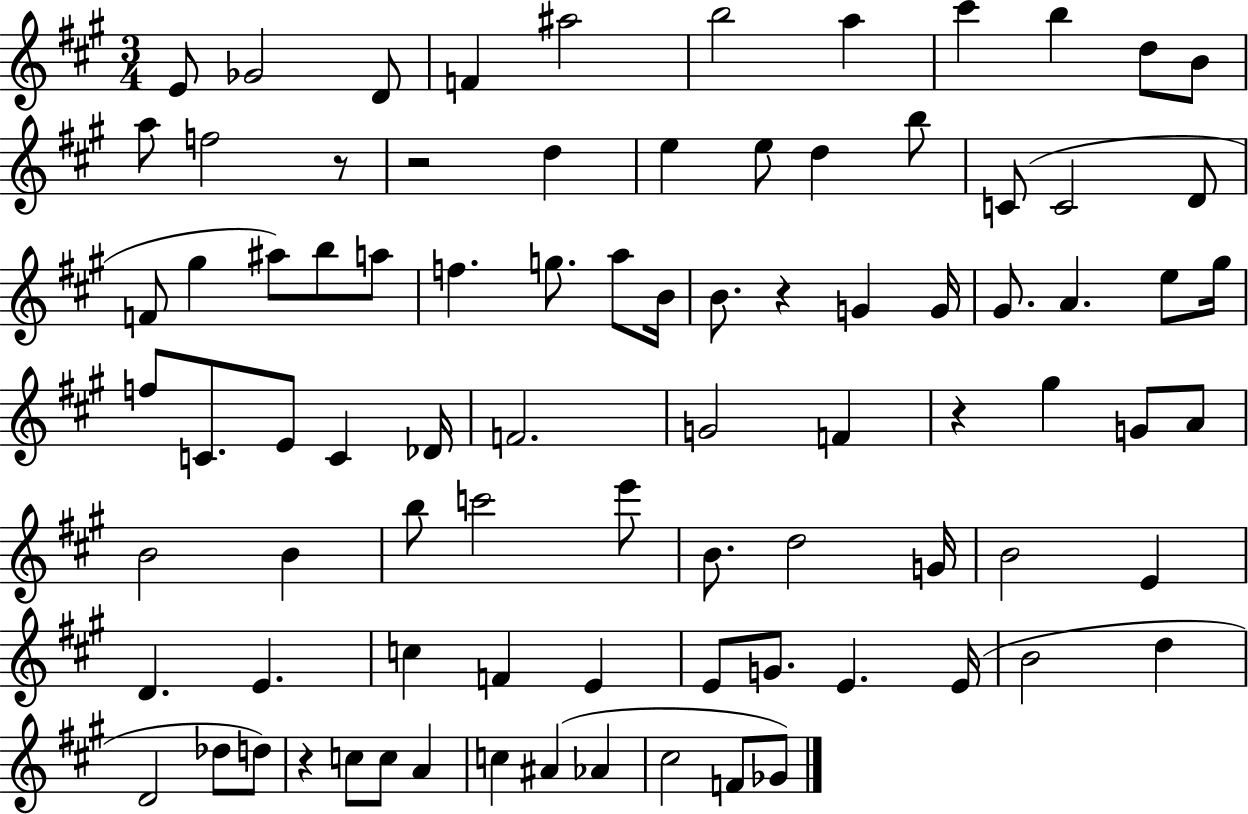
E4/e Gb4/h D4/e F4/q A#5/h B5/h A5/q C#6/q B5/q D5/e B4/e A5/e F5/h R/e R/h D5/q E5/q E5/e D5/q B5/e C4/e C4/h D4/e F4/e G#5/q A#5/e B5/e A5/e F5/q. G5/e. A5/e B4/s B4/e. R/q G4/q G4/s G#4/e. A4/q. E5/e G#5/s F5/e C4/e. E4/e C4/q Db4/s F4/h. G4/h F4/q R/q G#5/q G4/e A4/e B4/h B4/q B5/e C6/h E6/e B4/e. D5/h G4/s B4/h E4/q D4/q. E4/q. C5/q F4/q E4/q E4/e G4/e. E4/q. E4/s B4/h D5/q D4/h Db5/e D5/e R/q C5/e C5/e A4/q C5/q A#4/q Ab4/q C#5/h F4/e Gb4/e